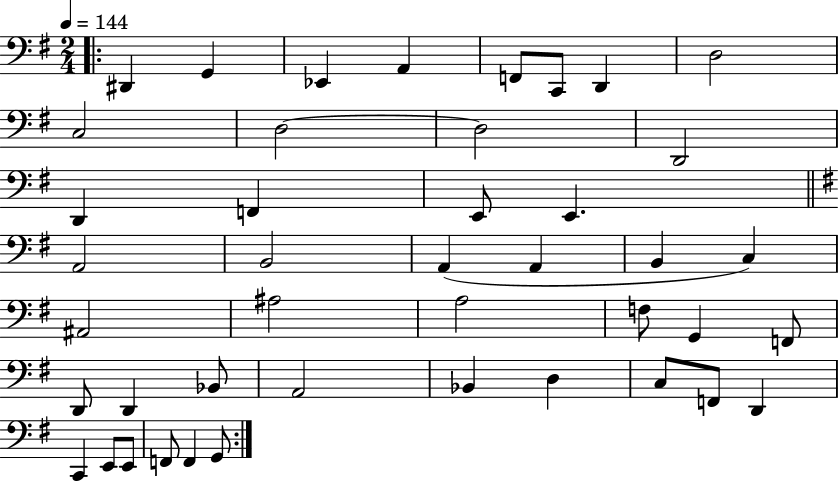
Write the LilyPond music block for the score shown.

{
  \clef bass
  \numericTimeSignature
  \time 2/4
  \key g \major
  \tempo 4 = 144
  \repeat volta 2 { \bar ".|:" dis,4 g,4 | ees,4 a,4 | f,8 c,8 d,4 | d2 | \break c2 | d2~ | d2 | d,2 | \break d,4 f,4 | e,8 e,4. | \bar "||" \break \key e \minor a,2 | b,2 | a,4( a,4 | b,4 c4) | \break ais,2 | ais2 | a2 | f8 g,4 f,8 | \break d,8 d,4 bes,8 | a,2 | bes,4 d4 | c8 f,8 d,4 | \break c,4 e,8 e,8 | f,8 f,4 g,8 | }
}